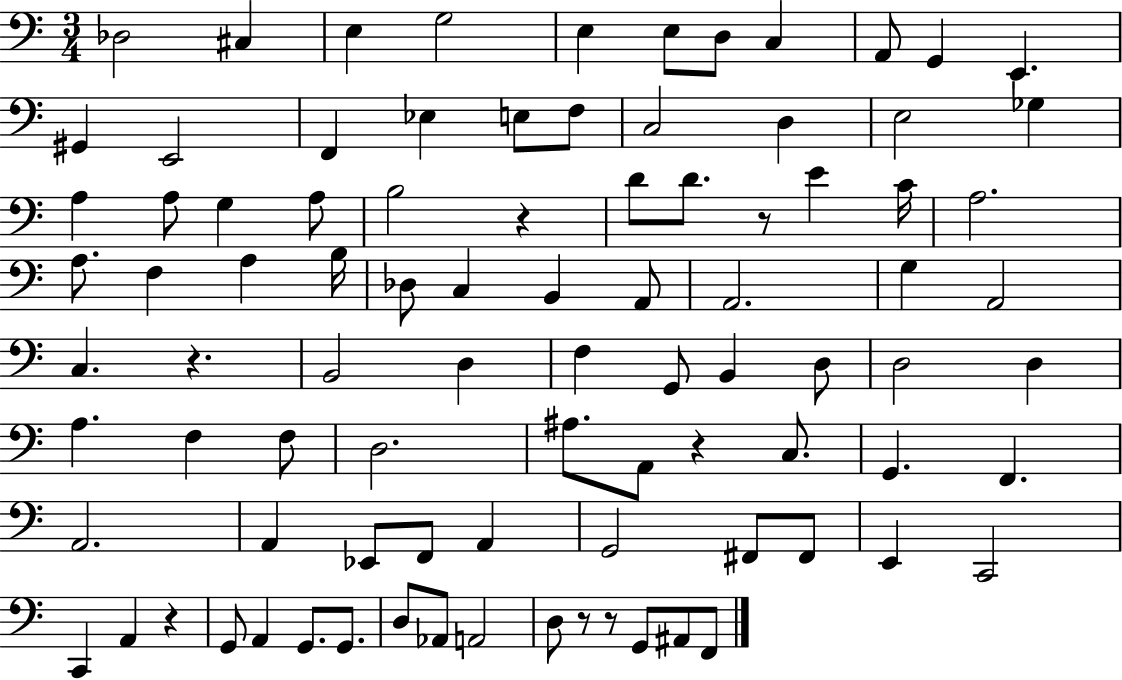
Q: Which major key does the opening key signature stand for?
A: C major